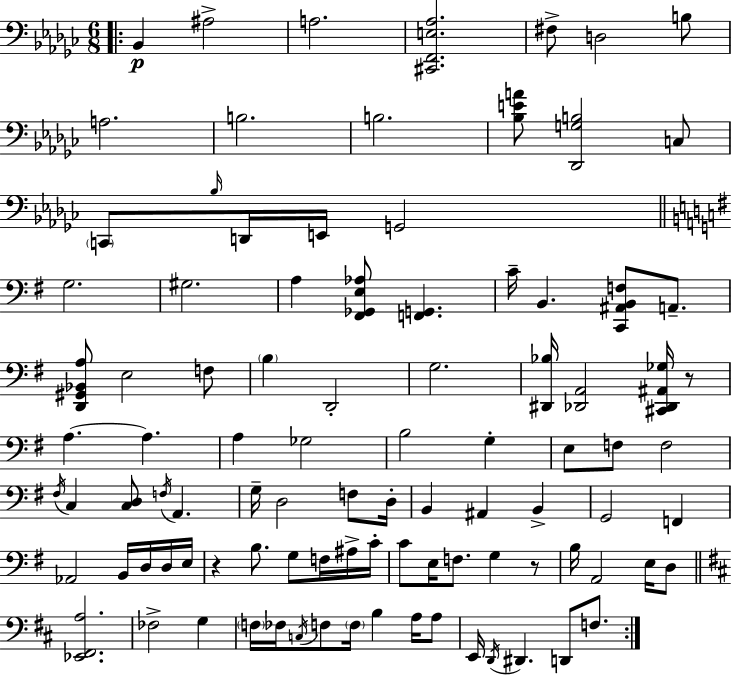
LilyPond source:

{
  \clef bass
  \numericTimeSignature
  \time 6/8
  \key ees \minor
  \repeat volta 2 { \bar ".|:" bes,4\p ais2-> | a2. | <cis, f, e aes>2. | fis8-> d2 b8 | \break a2. | b2. | b2. | <bes e' a'>8 <des, g b>2 c8 | \break \parenthesize c,8 \grace { bes16 } d,16 e,16 g,2 | \bar "||" \break \key g \major g2. | gis2. | a4 <fis, ges, e aes>8 <f, g,>4. | c'16-- b,4. <c, ais, b, f>8 a,8.-- | \break <d, gis, bes, a>8 e2 f8 | \parenthesize b4 d,2-. | g2. | <dis, bes>16 <des, a,>2 <cis, des, ais, ges>16 r8 | \break a4.~ a4. | a4 ges2 | b2 g4-. | e8 f8 f2 | \break \acciaccatura { fis16 } c4 <c d>8 \acciaccatura { f16 } a,4. | g16-- d2 f8 d16-. | b,4 ais,4 b,4-> | g,2 f,4 | \break aes,2 b,16 d16 d16 e16 | r4 b8. g8 f16 ais16-> c'16-. | c'8 e16 f8. g4 r8 | b16 a,2 e16 d8 | \break \bar "||" \break \key d \major <ees, fis, a>2. | fes2-> g4 | \parenthesize f16 fes16 \acciaccatura { c16 } f8 \parenthesize f16 b4 a16 a8 | e,16 \acciaccatura { d,16 } dis,4. d,8 f8. | \break }
}